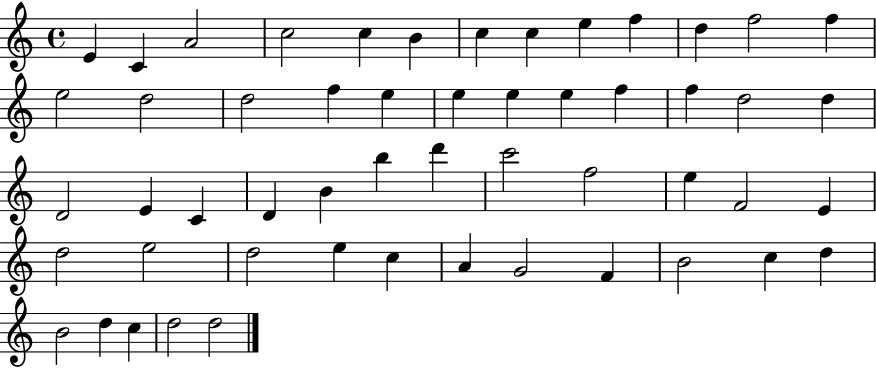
E4/q C4/q A4/h C5/h C5/q B4/q C5/q C5/q E5/q F5/q D5/q F5/h F5/q E5/h D5/h D5/h F5/q E5/q E5/q E5/q E5/q F5/q F5/q D5/h D5/q D4/h E4/q C4/q D4/q B4/q B5/q D6/q C6/h F5/h E5/q F4/h E4/q D5/h E5/h D5/h E5/q C5/q A4/q G4/h F4/q B4/h C5/q D5/q B4/h D5/q C5/q D5/h D5/h